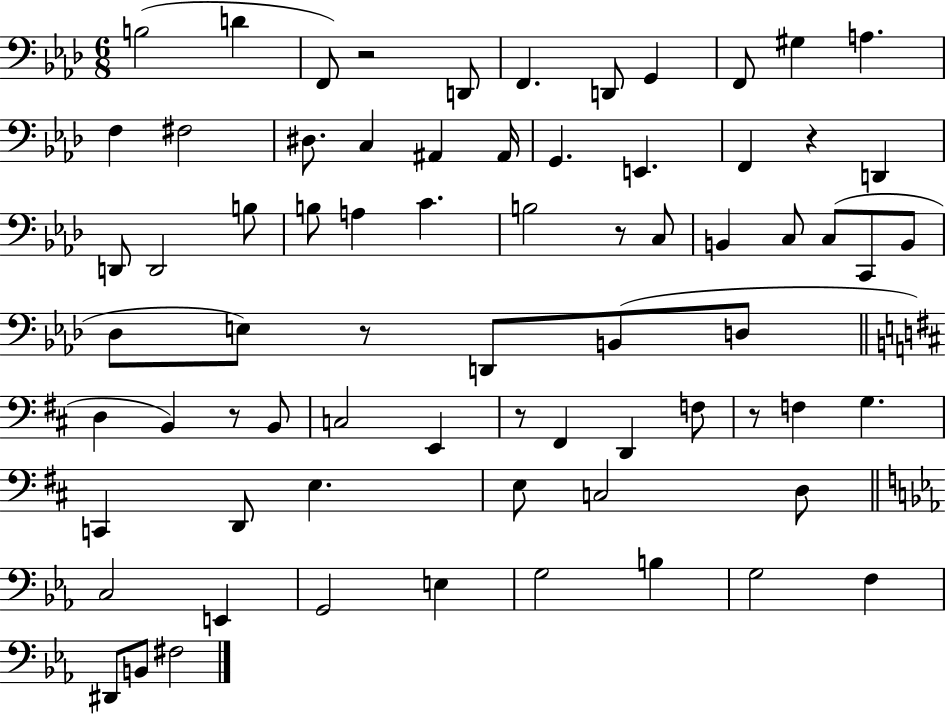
B3/h D4/q F2/e R/h D2/e F2/q. D2/e G2/q F2/e G#3/q A3/q. F3/q F#3/h D#3/e. C3/q A#2/q A#2/s G2/q. E2/q. F2/q R/q D2/q D2/e D2/h B3/e B3/e A3/q C4/q. B3/h R/e C3/e B2/q C3/e C3/e C2/e B2/e Db3/e E3/e R/e D2/e B2/e D3/e D3/q B2/q R/e B2/e C3/h E2/q R/e F#2/q D2/q F3/e R/e F3/q G3/q. C2/q D2/e E3/q. E3/e C3/h D3/e C3/h E2/q G2/h E3/q G3/h B3/q G3/h F3/q D#2/e B2/e F#3/h